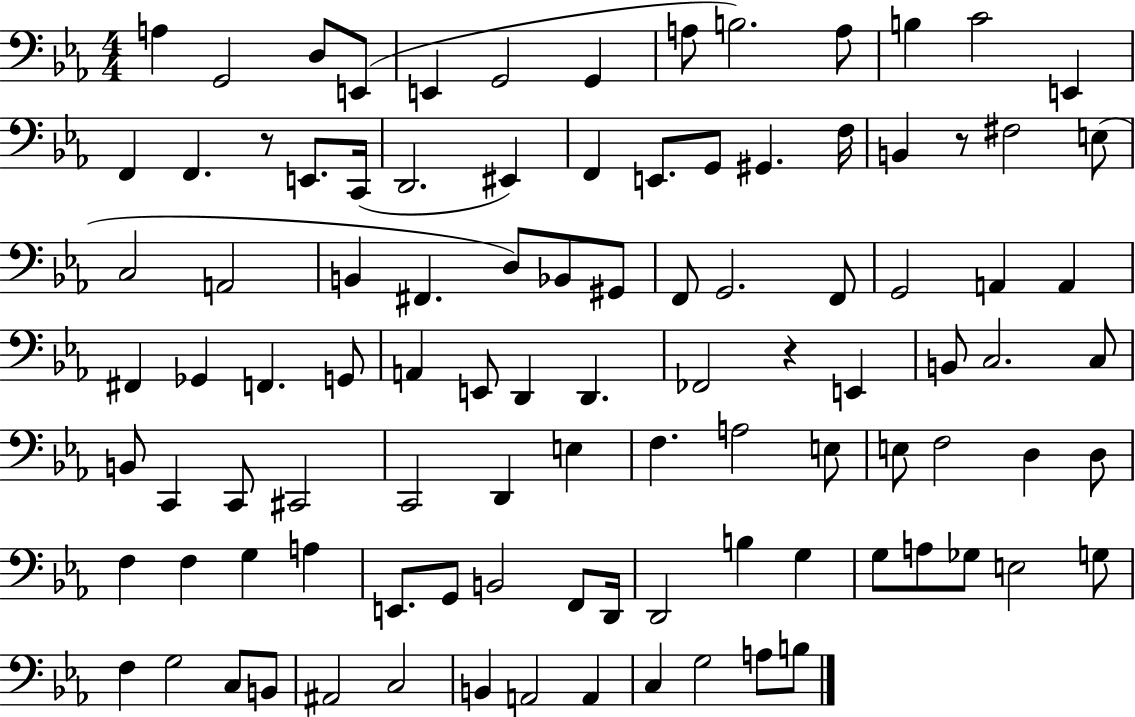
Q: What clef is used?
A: bass